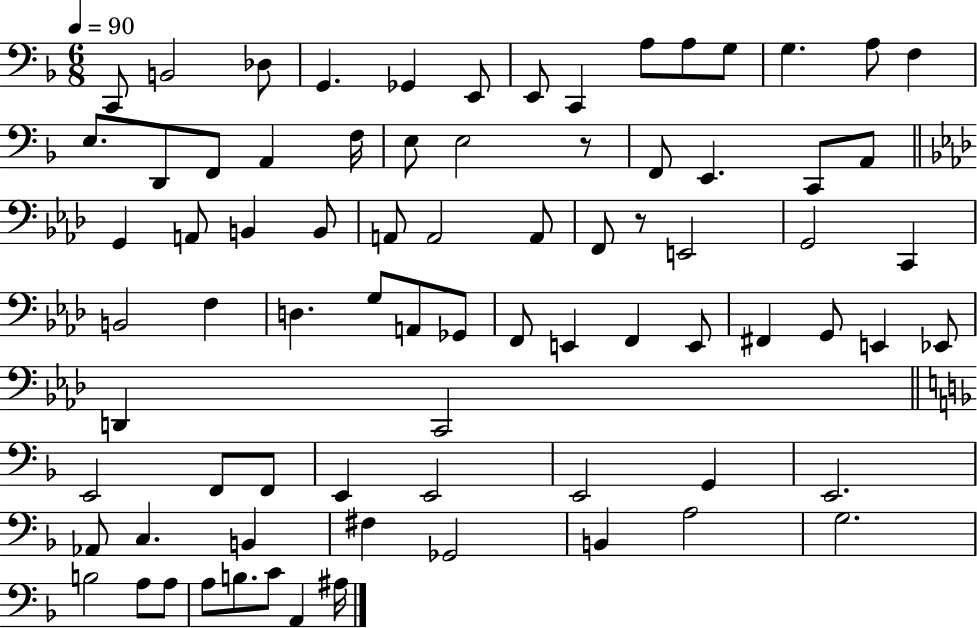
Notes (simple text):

C2/e B2/h Db3/e G2/q. Gb2/q E2/e E2/e C2/q A3/e A3/e G3/e G3/q. A3/e F3/q E3/e. D2/e F2/e A2/q F3/s E3/e E3/h R/e F2/e E2/q. C2/e A2/e G2/q A2/e B2/q B2/e A2/e A2/h A2/e F2/e R/e E2/h G2/h C2/q B2/h F3/q D3/q. G3/e A2/e Gb2/e F2/e E2/q F2/q E2/e F#2/q G2/e E2/q Eb2/e D2/q C2/h E2/h F2/e F2/e E2/q E2/h E2/h G2/q E2/h. Ab2/e C3/q. B2/q F#3/q Gb2/h B2/q A3/h G3/h. B3/h A3/e A3/e A3/e B3/e. C4/e A2/q A#3/s